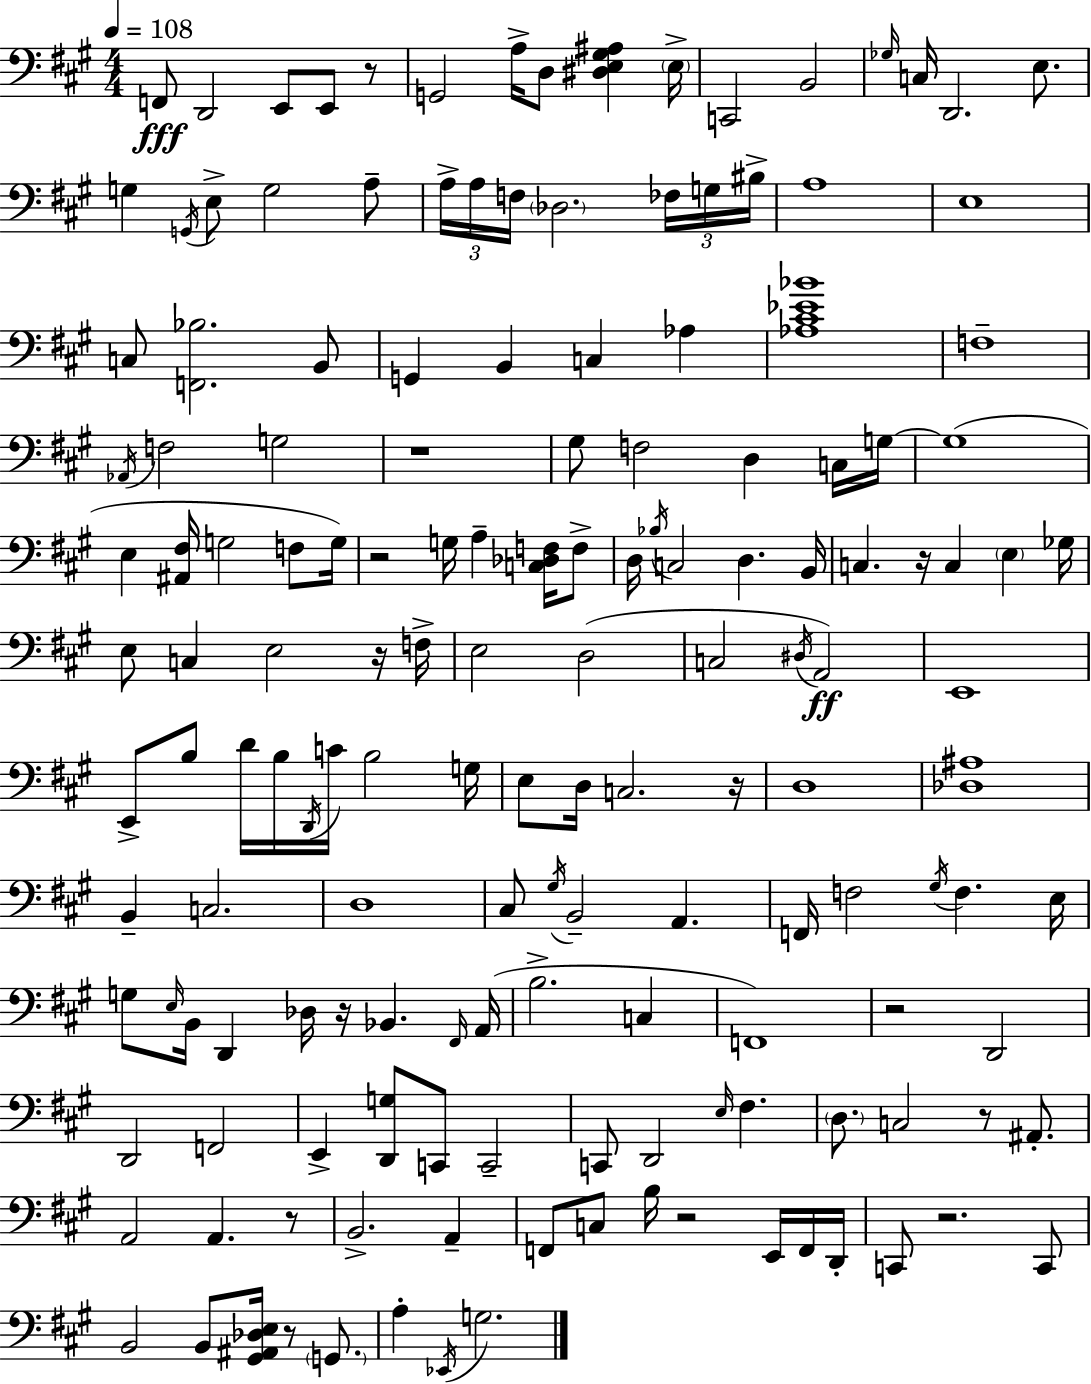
{
  \clef bass
  \numericTimeSignature
  \time 4/4
  \key a \major
  \tempo 4 = 108
  f,8\fff d,2 e,8 e,8 r8 | g,2 a16-> d8 <dis e gis ais>4 \parenthesize e16-> | c,2 b,2 | \grace { ges16 } c16 d,2. e8. | \break g4 \acciaccatura { g,16 } e8-> g2 a8-- | \tuplet 3/2 { a16-> a16 f16 } \parenthesize des2. \tuplet 3/2 { fes16 g16 bis16-> } | a1 | e1 | \break c8 <f, bes>2. b,8 | g,4 b,4 c4 aes4 | <aes cis' ees' bes'>1 | f1-- | \break \acciaccatura { aes,16 } f2 g2 | r1 | gis8 f2 d4 c16 g16~ | g1( | \break e4 <ais, fis>16 g2 f8 g16) | r2 g16 a4-- <c des f>16 f8-> | d16 \acciaccatura { bes16 } c2 d4. b,16 | c4. r16 c4 \parenthesize e4 ges16 | \break e8 c4 e2 r16 f16-> | e2 d2( | c2 \acciaccatura { dis16 } a,2\ff) | e,1 | \break e,8-> b8 d'16 b16 \acciaccatura { d,16 } c'16 b2 g16 | e8 d16 c2. r16 | d1 | <des ais>1 | \break b,4-- c2. | d1 | cis8 \acciaccatura { gis16 } b,2-- a,4. | f,16 f2 \acciaccatura { gis16 } f4. e16 | \break g8 \grace { e16 } b,16 d,4 des16 r16 bes,4. \grace { fis,16 } a,16( | b2.-> c4 | f,1) | r2 d,2 | \break d,2 f,2 | e,4-> <d, g>8 c,8 c,2-- | c,8 d,2 \grace { e16 } fis4. | \parenthesize d8. c2 r8 ais,8.-. | \break a,2 a,4. r8 | b,2.-> a,4-- | f,8 c8 b16 r2 e,16 f,16 d,16-. | c,8 r2. c,8 | \break b,2 b,8 <gis, ais, des e>16 r8 \parenthesize g,8. | a4-. \acciaccatura { ees,16 } g2. | \bar "|."
}